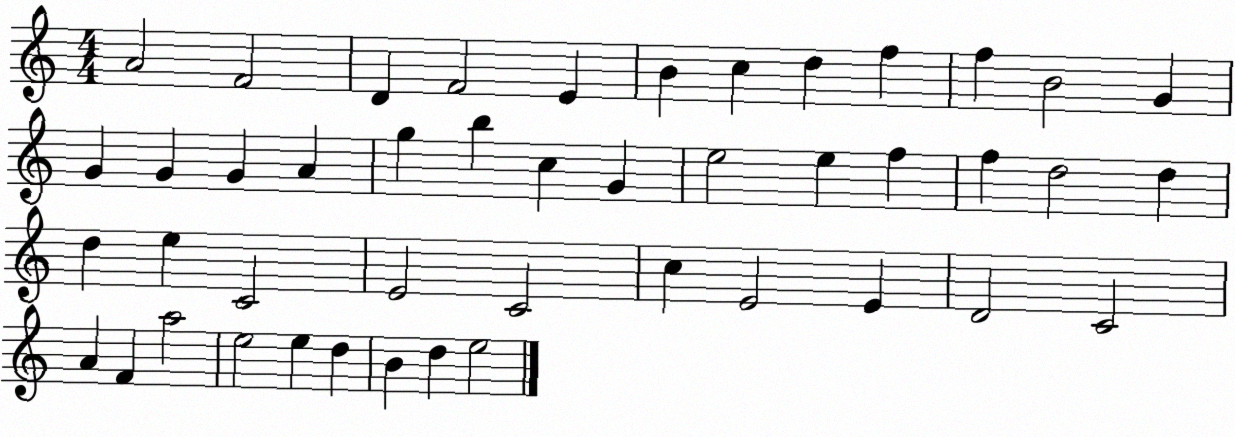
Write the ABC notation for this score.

X:1
T:
M:4/4
L:1/8
K:C
A4 F4 | D2 F4 E2 | B2 c2 d2 f2 | f2 B4 G2 |
G2 G2 G2 A2 | g2 b2 c2 G2 | e4 e2 f2 | f2 d4 d2 |
d2 e2 C4 | E4 C4 | c2 E4 E2 | D4 C4 |
A2 F2 a4 | e4 e2 d2 | B2 d2 e4 |]